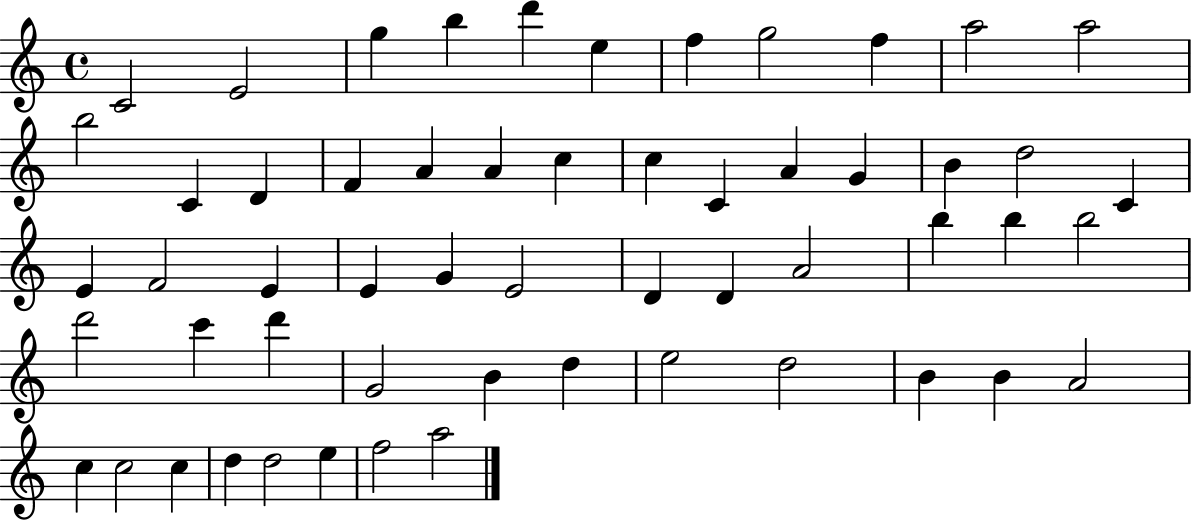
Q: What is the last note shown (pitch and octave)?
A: A5